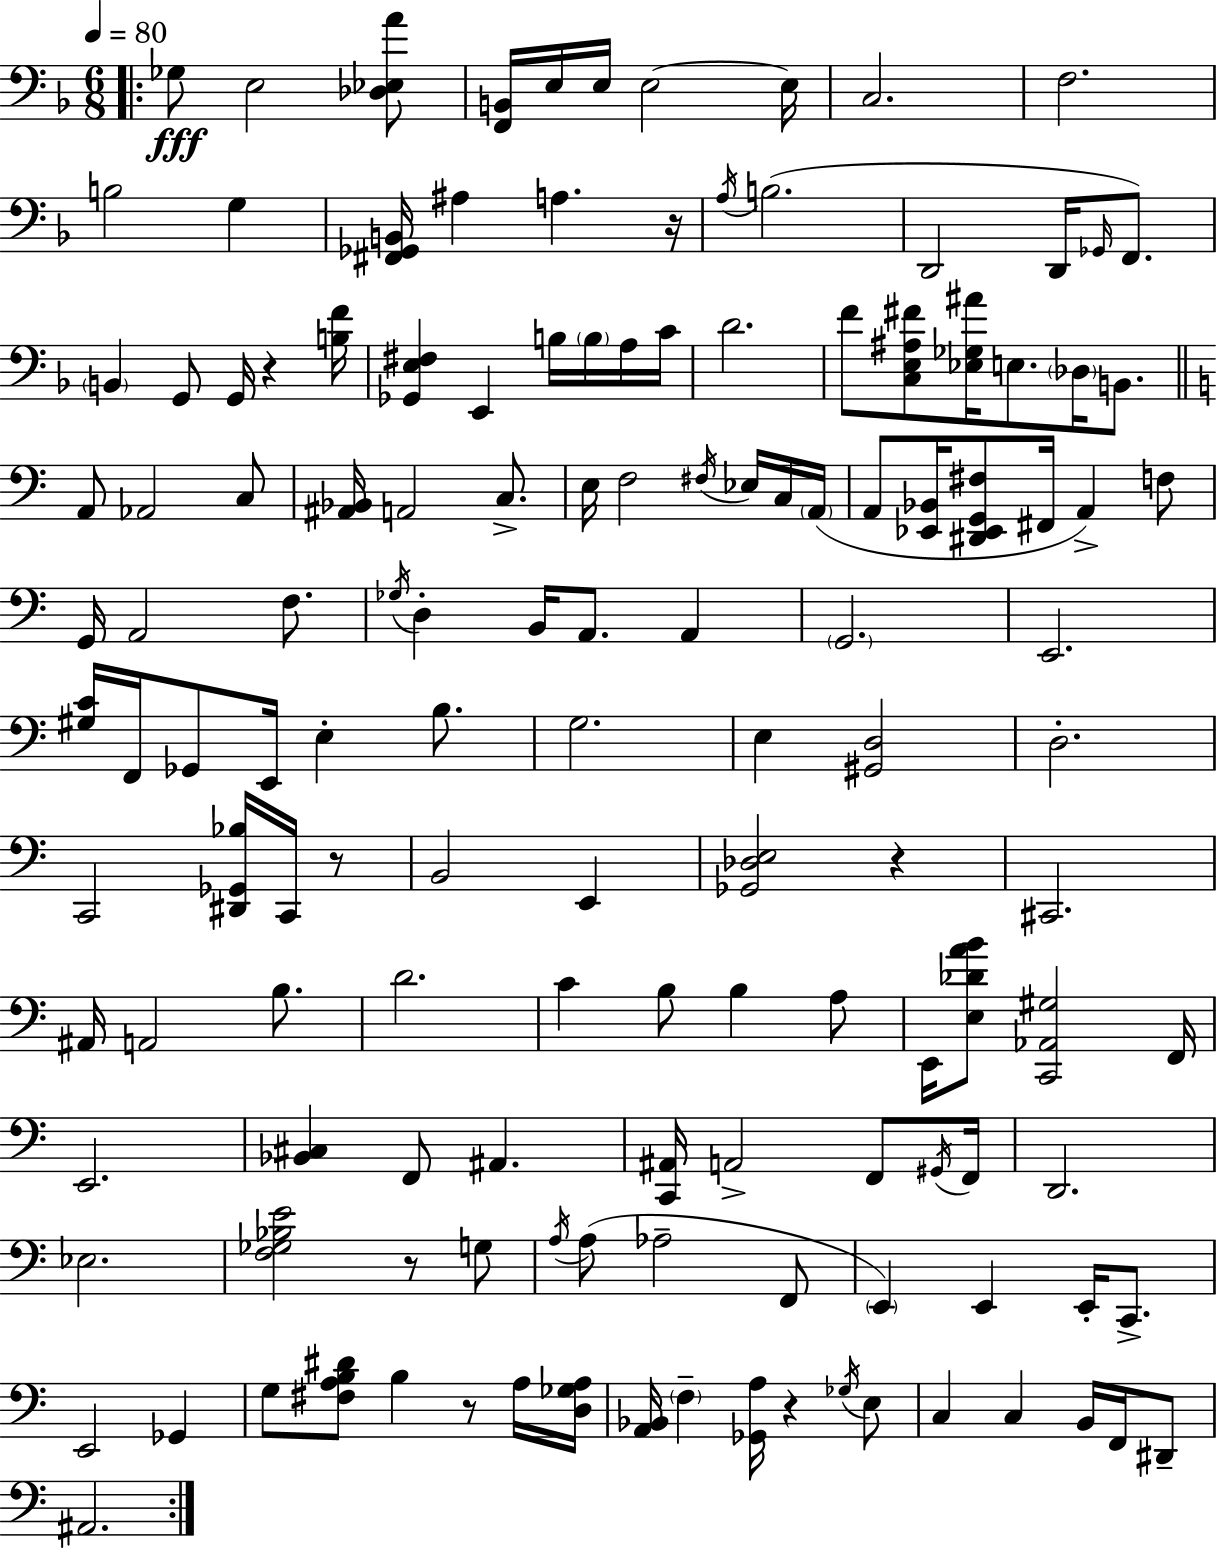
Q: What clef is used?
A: bass